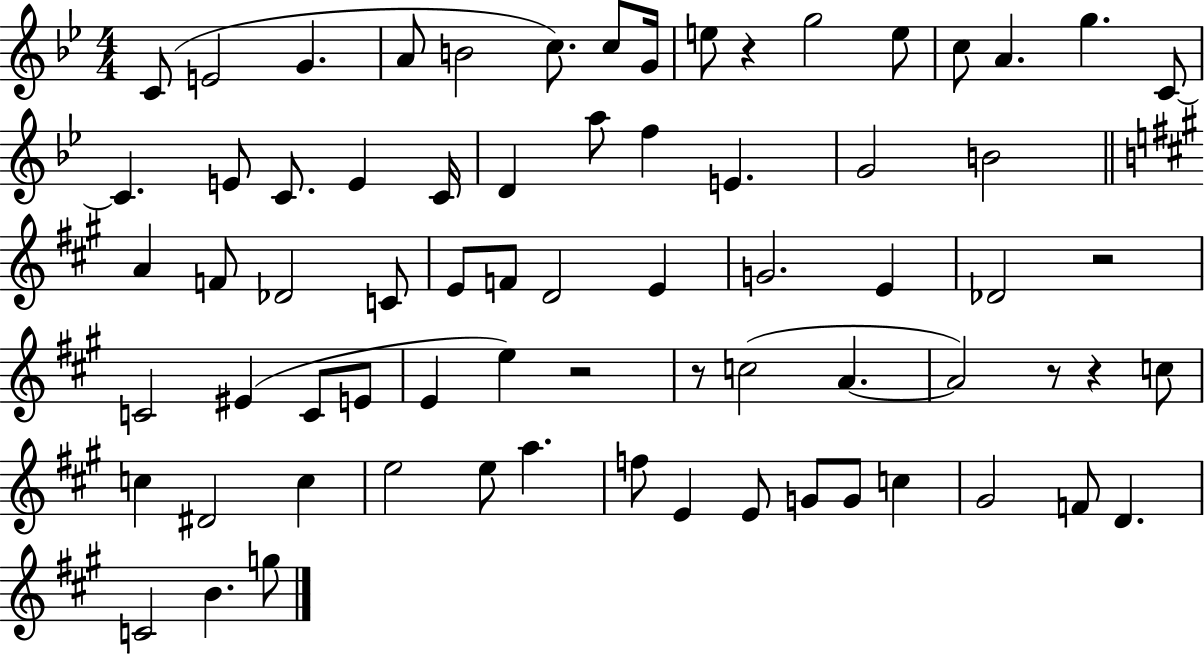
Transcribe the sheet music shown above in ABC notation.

X:1
T:
M:4/4
L:1/8
K:Bb
(C =E4 G3 | A =B4 c3/2) c G/2 | =e z2 g4 =e | c A3 g3 C- |
C3 =E C3/2 =E2 C/2 | D2 a f2 =E3 | G4 =B4 ||
K:A
A2 =F _D4 =C | E =F D4 E2 | =G6 E2 | _D4 z4 |
=C4 (^E2 =C =E | E2 e2) z4 | z (=c4 A3- | A4) z z2 =c |
=c2 ^D4 =c2 | e4 e a3 | =f E2 E =G =G =c2 | G4 =F D3 |
=C4 B3 =g |]